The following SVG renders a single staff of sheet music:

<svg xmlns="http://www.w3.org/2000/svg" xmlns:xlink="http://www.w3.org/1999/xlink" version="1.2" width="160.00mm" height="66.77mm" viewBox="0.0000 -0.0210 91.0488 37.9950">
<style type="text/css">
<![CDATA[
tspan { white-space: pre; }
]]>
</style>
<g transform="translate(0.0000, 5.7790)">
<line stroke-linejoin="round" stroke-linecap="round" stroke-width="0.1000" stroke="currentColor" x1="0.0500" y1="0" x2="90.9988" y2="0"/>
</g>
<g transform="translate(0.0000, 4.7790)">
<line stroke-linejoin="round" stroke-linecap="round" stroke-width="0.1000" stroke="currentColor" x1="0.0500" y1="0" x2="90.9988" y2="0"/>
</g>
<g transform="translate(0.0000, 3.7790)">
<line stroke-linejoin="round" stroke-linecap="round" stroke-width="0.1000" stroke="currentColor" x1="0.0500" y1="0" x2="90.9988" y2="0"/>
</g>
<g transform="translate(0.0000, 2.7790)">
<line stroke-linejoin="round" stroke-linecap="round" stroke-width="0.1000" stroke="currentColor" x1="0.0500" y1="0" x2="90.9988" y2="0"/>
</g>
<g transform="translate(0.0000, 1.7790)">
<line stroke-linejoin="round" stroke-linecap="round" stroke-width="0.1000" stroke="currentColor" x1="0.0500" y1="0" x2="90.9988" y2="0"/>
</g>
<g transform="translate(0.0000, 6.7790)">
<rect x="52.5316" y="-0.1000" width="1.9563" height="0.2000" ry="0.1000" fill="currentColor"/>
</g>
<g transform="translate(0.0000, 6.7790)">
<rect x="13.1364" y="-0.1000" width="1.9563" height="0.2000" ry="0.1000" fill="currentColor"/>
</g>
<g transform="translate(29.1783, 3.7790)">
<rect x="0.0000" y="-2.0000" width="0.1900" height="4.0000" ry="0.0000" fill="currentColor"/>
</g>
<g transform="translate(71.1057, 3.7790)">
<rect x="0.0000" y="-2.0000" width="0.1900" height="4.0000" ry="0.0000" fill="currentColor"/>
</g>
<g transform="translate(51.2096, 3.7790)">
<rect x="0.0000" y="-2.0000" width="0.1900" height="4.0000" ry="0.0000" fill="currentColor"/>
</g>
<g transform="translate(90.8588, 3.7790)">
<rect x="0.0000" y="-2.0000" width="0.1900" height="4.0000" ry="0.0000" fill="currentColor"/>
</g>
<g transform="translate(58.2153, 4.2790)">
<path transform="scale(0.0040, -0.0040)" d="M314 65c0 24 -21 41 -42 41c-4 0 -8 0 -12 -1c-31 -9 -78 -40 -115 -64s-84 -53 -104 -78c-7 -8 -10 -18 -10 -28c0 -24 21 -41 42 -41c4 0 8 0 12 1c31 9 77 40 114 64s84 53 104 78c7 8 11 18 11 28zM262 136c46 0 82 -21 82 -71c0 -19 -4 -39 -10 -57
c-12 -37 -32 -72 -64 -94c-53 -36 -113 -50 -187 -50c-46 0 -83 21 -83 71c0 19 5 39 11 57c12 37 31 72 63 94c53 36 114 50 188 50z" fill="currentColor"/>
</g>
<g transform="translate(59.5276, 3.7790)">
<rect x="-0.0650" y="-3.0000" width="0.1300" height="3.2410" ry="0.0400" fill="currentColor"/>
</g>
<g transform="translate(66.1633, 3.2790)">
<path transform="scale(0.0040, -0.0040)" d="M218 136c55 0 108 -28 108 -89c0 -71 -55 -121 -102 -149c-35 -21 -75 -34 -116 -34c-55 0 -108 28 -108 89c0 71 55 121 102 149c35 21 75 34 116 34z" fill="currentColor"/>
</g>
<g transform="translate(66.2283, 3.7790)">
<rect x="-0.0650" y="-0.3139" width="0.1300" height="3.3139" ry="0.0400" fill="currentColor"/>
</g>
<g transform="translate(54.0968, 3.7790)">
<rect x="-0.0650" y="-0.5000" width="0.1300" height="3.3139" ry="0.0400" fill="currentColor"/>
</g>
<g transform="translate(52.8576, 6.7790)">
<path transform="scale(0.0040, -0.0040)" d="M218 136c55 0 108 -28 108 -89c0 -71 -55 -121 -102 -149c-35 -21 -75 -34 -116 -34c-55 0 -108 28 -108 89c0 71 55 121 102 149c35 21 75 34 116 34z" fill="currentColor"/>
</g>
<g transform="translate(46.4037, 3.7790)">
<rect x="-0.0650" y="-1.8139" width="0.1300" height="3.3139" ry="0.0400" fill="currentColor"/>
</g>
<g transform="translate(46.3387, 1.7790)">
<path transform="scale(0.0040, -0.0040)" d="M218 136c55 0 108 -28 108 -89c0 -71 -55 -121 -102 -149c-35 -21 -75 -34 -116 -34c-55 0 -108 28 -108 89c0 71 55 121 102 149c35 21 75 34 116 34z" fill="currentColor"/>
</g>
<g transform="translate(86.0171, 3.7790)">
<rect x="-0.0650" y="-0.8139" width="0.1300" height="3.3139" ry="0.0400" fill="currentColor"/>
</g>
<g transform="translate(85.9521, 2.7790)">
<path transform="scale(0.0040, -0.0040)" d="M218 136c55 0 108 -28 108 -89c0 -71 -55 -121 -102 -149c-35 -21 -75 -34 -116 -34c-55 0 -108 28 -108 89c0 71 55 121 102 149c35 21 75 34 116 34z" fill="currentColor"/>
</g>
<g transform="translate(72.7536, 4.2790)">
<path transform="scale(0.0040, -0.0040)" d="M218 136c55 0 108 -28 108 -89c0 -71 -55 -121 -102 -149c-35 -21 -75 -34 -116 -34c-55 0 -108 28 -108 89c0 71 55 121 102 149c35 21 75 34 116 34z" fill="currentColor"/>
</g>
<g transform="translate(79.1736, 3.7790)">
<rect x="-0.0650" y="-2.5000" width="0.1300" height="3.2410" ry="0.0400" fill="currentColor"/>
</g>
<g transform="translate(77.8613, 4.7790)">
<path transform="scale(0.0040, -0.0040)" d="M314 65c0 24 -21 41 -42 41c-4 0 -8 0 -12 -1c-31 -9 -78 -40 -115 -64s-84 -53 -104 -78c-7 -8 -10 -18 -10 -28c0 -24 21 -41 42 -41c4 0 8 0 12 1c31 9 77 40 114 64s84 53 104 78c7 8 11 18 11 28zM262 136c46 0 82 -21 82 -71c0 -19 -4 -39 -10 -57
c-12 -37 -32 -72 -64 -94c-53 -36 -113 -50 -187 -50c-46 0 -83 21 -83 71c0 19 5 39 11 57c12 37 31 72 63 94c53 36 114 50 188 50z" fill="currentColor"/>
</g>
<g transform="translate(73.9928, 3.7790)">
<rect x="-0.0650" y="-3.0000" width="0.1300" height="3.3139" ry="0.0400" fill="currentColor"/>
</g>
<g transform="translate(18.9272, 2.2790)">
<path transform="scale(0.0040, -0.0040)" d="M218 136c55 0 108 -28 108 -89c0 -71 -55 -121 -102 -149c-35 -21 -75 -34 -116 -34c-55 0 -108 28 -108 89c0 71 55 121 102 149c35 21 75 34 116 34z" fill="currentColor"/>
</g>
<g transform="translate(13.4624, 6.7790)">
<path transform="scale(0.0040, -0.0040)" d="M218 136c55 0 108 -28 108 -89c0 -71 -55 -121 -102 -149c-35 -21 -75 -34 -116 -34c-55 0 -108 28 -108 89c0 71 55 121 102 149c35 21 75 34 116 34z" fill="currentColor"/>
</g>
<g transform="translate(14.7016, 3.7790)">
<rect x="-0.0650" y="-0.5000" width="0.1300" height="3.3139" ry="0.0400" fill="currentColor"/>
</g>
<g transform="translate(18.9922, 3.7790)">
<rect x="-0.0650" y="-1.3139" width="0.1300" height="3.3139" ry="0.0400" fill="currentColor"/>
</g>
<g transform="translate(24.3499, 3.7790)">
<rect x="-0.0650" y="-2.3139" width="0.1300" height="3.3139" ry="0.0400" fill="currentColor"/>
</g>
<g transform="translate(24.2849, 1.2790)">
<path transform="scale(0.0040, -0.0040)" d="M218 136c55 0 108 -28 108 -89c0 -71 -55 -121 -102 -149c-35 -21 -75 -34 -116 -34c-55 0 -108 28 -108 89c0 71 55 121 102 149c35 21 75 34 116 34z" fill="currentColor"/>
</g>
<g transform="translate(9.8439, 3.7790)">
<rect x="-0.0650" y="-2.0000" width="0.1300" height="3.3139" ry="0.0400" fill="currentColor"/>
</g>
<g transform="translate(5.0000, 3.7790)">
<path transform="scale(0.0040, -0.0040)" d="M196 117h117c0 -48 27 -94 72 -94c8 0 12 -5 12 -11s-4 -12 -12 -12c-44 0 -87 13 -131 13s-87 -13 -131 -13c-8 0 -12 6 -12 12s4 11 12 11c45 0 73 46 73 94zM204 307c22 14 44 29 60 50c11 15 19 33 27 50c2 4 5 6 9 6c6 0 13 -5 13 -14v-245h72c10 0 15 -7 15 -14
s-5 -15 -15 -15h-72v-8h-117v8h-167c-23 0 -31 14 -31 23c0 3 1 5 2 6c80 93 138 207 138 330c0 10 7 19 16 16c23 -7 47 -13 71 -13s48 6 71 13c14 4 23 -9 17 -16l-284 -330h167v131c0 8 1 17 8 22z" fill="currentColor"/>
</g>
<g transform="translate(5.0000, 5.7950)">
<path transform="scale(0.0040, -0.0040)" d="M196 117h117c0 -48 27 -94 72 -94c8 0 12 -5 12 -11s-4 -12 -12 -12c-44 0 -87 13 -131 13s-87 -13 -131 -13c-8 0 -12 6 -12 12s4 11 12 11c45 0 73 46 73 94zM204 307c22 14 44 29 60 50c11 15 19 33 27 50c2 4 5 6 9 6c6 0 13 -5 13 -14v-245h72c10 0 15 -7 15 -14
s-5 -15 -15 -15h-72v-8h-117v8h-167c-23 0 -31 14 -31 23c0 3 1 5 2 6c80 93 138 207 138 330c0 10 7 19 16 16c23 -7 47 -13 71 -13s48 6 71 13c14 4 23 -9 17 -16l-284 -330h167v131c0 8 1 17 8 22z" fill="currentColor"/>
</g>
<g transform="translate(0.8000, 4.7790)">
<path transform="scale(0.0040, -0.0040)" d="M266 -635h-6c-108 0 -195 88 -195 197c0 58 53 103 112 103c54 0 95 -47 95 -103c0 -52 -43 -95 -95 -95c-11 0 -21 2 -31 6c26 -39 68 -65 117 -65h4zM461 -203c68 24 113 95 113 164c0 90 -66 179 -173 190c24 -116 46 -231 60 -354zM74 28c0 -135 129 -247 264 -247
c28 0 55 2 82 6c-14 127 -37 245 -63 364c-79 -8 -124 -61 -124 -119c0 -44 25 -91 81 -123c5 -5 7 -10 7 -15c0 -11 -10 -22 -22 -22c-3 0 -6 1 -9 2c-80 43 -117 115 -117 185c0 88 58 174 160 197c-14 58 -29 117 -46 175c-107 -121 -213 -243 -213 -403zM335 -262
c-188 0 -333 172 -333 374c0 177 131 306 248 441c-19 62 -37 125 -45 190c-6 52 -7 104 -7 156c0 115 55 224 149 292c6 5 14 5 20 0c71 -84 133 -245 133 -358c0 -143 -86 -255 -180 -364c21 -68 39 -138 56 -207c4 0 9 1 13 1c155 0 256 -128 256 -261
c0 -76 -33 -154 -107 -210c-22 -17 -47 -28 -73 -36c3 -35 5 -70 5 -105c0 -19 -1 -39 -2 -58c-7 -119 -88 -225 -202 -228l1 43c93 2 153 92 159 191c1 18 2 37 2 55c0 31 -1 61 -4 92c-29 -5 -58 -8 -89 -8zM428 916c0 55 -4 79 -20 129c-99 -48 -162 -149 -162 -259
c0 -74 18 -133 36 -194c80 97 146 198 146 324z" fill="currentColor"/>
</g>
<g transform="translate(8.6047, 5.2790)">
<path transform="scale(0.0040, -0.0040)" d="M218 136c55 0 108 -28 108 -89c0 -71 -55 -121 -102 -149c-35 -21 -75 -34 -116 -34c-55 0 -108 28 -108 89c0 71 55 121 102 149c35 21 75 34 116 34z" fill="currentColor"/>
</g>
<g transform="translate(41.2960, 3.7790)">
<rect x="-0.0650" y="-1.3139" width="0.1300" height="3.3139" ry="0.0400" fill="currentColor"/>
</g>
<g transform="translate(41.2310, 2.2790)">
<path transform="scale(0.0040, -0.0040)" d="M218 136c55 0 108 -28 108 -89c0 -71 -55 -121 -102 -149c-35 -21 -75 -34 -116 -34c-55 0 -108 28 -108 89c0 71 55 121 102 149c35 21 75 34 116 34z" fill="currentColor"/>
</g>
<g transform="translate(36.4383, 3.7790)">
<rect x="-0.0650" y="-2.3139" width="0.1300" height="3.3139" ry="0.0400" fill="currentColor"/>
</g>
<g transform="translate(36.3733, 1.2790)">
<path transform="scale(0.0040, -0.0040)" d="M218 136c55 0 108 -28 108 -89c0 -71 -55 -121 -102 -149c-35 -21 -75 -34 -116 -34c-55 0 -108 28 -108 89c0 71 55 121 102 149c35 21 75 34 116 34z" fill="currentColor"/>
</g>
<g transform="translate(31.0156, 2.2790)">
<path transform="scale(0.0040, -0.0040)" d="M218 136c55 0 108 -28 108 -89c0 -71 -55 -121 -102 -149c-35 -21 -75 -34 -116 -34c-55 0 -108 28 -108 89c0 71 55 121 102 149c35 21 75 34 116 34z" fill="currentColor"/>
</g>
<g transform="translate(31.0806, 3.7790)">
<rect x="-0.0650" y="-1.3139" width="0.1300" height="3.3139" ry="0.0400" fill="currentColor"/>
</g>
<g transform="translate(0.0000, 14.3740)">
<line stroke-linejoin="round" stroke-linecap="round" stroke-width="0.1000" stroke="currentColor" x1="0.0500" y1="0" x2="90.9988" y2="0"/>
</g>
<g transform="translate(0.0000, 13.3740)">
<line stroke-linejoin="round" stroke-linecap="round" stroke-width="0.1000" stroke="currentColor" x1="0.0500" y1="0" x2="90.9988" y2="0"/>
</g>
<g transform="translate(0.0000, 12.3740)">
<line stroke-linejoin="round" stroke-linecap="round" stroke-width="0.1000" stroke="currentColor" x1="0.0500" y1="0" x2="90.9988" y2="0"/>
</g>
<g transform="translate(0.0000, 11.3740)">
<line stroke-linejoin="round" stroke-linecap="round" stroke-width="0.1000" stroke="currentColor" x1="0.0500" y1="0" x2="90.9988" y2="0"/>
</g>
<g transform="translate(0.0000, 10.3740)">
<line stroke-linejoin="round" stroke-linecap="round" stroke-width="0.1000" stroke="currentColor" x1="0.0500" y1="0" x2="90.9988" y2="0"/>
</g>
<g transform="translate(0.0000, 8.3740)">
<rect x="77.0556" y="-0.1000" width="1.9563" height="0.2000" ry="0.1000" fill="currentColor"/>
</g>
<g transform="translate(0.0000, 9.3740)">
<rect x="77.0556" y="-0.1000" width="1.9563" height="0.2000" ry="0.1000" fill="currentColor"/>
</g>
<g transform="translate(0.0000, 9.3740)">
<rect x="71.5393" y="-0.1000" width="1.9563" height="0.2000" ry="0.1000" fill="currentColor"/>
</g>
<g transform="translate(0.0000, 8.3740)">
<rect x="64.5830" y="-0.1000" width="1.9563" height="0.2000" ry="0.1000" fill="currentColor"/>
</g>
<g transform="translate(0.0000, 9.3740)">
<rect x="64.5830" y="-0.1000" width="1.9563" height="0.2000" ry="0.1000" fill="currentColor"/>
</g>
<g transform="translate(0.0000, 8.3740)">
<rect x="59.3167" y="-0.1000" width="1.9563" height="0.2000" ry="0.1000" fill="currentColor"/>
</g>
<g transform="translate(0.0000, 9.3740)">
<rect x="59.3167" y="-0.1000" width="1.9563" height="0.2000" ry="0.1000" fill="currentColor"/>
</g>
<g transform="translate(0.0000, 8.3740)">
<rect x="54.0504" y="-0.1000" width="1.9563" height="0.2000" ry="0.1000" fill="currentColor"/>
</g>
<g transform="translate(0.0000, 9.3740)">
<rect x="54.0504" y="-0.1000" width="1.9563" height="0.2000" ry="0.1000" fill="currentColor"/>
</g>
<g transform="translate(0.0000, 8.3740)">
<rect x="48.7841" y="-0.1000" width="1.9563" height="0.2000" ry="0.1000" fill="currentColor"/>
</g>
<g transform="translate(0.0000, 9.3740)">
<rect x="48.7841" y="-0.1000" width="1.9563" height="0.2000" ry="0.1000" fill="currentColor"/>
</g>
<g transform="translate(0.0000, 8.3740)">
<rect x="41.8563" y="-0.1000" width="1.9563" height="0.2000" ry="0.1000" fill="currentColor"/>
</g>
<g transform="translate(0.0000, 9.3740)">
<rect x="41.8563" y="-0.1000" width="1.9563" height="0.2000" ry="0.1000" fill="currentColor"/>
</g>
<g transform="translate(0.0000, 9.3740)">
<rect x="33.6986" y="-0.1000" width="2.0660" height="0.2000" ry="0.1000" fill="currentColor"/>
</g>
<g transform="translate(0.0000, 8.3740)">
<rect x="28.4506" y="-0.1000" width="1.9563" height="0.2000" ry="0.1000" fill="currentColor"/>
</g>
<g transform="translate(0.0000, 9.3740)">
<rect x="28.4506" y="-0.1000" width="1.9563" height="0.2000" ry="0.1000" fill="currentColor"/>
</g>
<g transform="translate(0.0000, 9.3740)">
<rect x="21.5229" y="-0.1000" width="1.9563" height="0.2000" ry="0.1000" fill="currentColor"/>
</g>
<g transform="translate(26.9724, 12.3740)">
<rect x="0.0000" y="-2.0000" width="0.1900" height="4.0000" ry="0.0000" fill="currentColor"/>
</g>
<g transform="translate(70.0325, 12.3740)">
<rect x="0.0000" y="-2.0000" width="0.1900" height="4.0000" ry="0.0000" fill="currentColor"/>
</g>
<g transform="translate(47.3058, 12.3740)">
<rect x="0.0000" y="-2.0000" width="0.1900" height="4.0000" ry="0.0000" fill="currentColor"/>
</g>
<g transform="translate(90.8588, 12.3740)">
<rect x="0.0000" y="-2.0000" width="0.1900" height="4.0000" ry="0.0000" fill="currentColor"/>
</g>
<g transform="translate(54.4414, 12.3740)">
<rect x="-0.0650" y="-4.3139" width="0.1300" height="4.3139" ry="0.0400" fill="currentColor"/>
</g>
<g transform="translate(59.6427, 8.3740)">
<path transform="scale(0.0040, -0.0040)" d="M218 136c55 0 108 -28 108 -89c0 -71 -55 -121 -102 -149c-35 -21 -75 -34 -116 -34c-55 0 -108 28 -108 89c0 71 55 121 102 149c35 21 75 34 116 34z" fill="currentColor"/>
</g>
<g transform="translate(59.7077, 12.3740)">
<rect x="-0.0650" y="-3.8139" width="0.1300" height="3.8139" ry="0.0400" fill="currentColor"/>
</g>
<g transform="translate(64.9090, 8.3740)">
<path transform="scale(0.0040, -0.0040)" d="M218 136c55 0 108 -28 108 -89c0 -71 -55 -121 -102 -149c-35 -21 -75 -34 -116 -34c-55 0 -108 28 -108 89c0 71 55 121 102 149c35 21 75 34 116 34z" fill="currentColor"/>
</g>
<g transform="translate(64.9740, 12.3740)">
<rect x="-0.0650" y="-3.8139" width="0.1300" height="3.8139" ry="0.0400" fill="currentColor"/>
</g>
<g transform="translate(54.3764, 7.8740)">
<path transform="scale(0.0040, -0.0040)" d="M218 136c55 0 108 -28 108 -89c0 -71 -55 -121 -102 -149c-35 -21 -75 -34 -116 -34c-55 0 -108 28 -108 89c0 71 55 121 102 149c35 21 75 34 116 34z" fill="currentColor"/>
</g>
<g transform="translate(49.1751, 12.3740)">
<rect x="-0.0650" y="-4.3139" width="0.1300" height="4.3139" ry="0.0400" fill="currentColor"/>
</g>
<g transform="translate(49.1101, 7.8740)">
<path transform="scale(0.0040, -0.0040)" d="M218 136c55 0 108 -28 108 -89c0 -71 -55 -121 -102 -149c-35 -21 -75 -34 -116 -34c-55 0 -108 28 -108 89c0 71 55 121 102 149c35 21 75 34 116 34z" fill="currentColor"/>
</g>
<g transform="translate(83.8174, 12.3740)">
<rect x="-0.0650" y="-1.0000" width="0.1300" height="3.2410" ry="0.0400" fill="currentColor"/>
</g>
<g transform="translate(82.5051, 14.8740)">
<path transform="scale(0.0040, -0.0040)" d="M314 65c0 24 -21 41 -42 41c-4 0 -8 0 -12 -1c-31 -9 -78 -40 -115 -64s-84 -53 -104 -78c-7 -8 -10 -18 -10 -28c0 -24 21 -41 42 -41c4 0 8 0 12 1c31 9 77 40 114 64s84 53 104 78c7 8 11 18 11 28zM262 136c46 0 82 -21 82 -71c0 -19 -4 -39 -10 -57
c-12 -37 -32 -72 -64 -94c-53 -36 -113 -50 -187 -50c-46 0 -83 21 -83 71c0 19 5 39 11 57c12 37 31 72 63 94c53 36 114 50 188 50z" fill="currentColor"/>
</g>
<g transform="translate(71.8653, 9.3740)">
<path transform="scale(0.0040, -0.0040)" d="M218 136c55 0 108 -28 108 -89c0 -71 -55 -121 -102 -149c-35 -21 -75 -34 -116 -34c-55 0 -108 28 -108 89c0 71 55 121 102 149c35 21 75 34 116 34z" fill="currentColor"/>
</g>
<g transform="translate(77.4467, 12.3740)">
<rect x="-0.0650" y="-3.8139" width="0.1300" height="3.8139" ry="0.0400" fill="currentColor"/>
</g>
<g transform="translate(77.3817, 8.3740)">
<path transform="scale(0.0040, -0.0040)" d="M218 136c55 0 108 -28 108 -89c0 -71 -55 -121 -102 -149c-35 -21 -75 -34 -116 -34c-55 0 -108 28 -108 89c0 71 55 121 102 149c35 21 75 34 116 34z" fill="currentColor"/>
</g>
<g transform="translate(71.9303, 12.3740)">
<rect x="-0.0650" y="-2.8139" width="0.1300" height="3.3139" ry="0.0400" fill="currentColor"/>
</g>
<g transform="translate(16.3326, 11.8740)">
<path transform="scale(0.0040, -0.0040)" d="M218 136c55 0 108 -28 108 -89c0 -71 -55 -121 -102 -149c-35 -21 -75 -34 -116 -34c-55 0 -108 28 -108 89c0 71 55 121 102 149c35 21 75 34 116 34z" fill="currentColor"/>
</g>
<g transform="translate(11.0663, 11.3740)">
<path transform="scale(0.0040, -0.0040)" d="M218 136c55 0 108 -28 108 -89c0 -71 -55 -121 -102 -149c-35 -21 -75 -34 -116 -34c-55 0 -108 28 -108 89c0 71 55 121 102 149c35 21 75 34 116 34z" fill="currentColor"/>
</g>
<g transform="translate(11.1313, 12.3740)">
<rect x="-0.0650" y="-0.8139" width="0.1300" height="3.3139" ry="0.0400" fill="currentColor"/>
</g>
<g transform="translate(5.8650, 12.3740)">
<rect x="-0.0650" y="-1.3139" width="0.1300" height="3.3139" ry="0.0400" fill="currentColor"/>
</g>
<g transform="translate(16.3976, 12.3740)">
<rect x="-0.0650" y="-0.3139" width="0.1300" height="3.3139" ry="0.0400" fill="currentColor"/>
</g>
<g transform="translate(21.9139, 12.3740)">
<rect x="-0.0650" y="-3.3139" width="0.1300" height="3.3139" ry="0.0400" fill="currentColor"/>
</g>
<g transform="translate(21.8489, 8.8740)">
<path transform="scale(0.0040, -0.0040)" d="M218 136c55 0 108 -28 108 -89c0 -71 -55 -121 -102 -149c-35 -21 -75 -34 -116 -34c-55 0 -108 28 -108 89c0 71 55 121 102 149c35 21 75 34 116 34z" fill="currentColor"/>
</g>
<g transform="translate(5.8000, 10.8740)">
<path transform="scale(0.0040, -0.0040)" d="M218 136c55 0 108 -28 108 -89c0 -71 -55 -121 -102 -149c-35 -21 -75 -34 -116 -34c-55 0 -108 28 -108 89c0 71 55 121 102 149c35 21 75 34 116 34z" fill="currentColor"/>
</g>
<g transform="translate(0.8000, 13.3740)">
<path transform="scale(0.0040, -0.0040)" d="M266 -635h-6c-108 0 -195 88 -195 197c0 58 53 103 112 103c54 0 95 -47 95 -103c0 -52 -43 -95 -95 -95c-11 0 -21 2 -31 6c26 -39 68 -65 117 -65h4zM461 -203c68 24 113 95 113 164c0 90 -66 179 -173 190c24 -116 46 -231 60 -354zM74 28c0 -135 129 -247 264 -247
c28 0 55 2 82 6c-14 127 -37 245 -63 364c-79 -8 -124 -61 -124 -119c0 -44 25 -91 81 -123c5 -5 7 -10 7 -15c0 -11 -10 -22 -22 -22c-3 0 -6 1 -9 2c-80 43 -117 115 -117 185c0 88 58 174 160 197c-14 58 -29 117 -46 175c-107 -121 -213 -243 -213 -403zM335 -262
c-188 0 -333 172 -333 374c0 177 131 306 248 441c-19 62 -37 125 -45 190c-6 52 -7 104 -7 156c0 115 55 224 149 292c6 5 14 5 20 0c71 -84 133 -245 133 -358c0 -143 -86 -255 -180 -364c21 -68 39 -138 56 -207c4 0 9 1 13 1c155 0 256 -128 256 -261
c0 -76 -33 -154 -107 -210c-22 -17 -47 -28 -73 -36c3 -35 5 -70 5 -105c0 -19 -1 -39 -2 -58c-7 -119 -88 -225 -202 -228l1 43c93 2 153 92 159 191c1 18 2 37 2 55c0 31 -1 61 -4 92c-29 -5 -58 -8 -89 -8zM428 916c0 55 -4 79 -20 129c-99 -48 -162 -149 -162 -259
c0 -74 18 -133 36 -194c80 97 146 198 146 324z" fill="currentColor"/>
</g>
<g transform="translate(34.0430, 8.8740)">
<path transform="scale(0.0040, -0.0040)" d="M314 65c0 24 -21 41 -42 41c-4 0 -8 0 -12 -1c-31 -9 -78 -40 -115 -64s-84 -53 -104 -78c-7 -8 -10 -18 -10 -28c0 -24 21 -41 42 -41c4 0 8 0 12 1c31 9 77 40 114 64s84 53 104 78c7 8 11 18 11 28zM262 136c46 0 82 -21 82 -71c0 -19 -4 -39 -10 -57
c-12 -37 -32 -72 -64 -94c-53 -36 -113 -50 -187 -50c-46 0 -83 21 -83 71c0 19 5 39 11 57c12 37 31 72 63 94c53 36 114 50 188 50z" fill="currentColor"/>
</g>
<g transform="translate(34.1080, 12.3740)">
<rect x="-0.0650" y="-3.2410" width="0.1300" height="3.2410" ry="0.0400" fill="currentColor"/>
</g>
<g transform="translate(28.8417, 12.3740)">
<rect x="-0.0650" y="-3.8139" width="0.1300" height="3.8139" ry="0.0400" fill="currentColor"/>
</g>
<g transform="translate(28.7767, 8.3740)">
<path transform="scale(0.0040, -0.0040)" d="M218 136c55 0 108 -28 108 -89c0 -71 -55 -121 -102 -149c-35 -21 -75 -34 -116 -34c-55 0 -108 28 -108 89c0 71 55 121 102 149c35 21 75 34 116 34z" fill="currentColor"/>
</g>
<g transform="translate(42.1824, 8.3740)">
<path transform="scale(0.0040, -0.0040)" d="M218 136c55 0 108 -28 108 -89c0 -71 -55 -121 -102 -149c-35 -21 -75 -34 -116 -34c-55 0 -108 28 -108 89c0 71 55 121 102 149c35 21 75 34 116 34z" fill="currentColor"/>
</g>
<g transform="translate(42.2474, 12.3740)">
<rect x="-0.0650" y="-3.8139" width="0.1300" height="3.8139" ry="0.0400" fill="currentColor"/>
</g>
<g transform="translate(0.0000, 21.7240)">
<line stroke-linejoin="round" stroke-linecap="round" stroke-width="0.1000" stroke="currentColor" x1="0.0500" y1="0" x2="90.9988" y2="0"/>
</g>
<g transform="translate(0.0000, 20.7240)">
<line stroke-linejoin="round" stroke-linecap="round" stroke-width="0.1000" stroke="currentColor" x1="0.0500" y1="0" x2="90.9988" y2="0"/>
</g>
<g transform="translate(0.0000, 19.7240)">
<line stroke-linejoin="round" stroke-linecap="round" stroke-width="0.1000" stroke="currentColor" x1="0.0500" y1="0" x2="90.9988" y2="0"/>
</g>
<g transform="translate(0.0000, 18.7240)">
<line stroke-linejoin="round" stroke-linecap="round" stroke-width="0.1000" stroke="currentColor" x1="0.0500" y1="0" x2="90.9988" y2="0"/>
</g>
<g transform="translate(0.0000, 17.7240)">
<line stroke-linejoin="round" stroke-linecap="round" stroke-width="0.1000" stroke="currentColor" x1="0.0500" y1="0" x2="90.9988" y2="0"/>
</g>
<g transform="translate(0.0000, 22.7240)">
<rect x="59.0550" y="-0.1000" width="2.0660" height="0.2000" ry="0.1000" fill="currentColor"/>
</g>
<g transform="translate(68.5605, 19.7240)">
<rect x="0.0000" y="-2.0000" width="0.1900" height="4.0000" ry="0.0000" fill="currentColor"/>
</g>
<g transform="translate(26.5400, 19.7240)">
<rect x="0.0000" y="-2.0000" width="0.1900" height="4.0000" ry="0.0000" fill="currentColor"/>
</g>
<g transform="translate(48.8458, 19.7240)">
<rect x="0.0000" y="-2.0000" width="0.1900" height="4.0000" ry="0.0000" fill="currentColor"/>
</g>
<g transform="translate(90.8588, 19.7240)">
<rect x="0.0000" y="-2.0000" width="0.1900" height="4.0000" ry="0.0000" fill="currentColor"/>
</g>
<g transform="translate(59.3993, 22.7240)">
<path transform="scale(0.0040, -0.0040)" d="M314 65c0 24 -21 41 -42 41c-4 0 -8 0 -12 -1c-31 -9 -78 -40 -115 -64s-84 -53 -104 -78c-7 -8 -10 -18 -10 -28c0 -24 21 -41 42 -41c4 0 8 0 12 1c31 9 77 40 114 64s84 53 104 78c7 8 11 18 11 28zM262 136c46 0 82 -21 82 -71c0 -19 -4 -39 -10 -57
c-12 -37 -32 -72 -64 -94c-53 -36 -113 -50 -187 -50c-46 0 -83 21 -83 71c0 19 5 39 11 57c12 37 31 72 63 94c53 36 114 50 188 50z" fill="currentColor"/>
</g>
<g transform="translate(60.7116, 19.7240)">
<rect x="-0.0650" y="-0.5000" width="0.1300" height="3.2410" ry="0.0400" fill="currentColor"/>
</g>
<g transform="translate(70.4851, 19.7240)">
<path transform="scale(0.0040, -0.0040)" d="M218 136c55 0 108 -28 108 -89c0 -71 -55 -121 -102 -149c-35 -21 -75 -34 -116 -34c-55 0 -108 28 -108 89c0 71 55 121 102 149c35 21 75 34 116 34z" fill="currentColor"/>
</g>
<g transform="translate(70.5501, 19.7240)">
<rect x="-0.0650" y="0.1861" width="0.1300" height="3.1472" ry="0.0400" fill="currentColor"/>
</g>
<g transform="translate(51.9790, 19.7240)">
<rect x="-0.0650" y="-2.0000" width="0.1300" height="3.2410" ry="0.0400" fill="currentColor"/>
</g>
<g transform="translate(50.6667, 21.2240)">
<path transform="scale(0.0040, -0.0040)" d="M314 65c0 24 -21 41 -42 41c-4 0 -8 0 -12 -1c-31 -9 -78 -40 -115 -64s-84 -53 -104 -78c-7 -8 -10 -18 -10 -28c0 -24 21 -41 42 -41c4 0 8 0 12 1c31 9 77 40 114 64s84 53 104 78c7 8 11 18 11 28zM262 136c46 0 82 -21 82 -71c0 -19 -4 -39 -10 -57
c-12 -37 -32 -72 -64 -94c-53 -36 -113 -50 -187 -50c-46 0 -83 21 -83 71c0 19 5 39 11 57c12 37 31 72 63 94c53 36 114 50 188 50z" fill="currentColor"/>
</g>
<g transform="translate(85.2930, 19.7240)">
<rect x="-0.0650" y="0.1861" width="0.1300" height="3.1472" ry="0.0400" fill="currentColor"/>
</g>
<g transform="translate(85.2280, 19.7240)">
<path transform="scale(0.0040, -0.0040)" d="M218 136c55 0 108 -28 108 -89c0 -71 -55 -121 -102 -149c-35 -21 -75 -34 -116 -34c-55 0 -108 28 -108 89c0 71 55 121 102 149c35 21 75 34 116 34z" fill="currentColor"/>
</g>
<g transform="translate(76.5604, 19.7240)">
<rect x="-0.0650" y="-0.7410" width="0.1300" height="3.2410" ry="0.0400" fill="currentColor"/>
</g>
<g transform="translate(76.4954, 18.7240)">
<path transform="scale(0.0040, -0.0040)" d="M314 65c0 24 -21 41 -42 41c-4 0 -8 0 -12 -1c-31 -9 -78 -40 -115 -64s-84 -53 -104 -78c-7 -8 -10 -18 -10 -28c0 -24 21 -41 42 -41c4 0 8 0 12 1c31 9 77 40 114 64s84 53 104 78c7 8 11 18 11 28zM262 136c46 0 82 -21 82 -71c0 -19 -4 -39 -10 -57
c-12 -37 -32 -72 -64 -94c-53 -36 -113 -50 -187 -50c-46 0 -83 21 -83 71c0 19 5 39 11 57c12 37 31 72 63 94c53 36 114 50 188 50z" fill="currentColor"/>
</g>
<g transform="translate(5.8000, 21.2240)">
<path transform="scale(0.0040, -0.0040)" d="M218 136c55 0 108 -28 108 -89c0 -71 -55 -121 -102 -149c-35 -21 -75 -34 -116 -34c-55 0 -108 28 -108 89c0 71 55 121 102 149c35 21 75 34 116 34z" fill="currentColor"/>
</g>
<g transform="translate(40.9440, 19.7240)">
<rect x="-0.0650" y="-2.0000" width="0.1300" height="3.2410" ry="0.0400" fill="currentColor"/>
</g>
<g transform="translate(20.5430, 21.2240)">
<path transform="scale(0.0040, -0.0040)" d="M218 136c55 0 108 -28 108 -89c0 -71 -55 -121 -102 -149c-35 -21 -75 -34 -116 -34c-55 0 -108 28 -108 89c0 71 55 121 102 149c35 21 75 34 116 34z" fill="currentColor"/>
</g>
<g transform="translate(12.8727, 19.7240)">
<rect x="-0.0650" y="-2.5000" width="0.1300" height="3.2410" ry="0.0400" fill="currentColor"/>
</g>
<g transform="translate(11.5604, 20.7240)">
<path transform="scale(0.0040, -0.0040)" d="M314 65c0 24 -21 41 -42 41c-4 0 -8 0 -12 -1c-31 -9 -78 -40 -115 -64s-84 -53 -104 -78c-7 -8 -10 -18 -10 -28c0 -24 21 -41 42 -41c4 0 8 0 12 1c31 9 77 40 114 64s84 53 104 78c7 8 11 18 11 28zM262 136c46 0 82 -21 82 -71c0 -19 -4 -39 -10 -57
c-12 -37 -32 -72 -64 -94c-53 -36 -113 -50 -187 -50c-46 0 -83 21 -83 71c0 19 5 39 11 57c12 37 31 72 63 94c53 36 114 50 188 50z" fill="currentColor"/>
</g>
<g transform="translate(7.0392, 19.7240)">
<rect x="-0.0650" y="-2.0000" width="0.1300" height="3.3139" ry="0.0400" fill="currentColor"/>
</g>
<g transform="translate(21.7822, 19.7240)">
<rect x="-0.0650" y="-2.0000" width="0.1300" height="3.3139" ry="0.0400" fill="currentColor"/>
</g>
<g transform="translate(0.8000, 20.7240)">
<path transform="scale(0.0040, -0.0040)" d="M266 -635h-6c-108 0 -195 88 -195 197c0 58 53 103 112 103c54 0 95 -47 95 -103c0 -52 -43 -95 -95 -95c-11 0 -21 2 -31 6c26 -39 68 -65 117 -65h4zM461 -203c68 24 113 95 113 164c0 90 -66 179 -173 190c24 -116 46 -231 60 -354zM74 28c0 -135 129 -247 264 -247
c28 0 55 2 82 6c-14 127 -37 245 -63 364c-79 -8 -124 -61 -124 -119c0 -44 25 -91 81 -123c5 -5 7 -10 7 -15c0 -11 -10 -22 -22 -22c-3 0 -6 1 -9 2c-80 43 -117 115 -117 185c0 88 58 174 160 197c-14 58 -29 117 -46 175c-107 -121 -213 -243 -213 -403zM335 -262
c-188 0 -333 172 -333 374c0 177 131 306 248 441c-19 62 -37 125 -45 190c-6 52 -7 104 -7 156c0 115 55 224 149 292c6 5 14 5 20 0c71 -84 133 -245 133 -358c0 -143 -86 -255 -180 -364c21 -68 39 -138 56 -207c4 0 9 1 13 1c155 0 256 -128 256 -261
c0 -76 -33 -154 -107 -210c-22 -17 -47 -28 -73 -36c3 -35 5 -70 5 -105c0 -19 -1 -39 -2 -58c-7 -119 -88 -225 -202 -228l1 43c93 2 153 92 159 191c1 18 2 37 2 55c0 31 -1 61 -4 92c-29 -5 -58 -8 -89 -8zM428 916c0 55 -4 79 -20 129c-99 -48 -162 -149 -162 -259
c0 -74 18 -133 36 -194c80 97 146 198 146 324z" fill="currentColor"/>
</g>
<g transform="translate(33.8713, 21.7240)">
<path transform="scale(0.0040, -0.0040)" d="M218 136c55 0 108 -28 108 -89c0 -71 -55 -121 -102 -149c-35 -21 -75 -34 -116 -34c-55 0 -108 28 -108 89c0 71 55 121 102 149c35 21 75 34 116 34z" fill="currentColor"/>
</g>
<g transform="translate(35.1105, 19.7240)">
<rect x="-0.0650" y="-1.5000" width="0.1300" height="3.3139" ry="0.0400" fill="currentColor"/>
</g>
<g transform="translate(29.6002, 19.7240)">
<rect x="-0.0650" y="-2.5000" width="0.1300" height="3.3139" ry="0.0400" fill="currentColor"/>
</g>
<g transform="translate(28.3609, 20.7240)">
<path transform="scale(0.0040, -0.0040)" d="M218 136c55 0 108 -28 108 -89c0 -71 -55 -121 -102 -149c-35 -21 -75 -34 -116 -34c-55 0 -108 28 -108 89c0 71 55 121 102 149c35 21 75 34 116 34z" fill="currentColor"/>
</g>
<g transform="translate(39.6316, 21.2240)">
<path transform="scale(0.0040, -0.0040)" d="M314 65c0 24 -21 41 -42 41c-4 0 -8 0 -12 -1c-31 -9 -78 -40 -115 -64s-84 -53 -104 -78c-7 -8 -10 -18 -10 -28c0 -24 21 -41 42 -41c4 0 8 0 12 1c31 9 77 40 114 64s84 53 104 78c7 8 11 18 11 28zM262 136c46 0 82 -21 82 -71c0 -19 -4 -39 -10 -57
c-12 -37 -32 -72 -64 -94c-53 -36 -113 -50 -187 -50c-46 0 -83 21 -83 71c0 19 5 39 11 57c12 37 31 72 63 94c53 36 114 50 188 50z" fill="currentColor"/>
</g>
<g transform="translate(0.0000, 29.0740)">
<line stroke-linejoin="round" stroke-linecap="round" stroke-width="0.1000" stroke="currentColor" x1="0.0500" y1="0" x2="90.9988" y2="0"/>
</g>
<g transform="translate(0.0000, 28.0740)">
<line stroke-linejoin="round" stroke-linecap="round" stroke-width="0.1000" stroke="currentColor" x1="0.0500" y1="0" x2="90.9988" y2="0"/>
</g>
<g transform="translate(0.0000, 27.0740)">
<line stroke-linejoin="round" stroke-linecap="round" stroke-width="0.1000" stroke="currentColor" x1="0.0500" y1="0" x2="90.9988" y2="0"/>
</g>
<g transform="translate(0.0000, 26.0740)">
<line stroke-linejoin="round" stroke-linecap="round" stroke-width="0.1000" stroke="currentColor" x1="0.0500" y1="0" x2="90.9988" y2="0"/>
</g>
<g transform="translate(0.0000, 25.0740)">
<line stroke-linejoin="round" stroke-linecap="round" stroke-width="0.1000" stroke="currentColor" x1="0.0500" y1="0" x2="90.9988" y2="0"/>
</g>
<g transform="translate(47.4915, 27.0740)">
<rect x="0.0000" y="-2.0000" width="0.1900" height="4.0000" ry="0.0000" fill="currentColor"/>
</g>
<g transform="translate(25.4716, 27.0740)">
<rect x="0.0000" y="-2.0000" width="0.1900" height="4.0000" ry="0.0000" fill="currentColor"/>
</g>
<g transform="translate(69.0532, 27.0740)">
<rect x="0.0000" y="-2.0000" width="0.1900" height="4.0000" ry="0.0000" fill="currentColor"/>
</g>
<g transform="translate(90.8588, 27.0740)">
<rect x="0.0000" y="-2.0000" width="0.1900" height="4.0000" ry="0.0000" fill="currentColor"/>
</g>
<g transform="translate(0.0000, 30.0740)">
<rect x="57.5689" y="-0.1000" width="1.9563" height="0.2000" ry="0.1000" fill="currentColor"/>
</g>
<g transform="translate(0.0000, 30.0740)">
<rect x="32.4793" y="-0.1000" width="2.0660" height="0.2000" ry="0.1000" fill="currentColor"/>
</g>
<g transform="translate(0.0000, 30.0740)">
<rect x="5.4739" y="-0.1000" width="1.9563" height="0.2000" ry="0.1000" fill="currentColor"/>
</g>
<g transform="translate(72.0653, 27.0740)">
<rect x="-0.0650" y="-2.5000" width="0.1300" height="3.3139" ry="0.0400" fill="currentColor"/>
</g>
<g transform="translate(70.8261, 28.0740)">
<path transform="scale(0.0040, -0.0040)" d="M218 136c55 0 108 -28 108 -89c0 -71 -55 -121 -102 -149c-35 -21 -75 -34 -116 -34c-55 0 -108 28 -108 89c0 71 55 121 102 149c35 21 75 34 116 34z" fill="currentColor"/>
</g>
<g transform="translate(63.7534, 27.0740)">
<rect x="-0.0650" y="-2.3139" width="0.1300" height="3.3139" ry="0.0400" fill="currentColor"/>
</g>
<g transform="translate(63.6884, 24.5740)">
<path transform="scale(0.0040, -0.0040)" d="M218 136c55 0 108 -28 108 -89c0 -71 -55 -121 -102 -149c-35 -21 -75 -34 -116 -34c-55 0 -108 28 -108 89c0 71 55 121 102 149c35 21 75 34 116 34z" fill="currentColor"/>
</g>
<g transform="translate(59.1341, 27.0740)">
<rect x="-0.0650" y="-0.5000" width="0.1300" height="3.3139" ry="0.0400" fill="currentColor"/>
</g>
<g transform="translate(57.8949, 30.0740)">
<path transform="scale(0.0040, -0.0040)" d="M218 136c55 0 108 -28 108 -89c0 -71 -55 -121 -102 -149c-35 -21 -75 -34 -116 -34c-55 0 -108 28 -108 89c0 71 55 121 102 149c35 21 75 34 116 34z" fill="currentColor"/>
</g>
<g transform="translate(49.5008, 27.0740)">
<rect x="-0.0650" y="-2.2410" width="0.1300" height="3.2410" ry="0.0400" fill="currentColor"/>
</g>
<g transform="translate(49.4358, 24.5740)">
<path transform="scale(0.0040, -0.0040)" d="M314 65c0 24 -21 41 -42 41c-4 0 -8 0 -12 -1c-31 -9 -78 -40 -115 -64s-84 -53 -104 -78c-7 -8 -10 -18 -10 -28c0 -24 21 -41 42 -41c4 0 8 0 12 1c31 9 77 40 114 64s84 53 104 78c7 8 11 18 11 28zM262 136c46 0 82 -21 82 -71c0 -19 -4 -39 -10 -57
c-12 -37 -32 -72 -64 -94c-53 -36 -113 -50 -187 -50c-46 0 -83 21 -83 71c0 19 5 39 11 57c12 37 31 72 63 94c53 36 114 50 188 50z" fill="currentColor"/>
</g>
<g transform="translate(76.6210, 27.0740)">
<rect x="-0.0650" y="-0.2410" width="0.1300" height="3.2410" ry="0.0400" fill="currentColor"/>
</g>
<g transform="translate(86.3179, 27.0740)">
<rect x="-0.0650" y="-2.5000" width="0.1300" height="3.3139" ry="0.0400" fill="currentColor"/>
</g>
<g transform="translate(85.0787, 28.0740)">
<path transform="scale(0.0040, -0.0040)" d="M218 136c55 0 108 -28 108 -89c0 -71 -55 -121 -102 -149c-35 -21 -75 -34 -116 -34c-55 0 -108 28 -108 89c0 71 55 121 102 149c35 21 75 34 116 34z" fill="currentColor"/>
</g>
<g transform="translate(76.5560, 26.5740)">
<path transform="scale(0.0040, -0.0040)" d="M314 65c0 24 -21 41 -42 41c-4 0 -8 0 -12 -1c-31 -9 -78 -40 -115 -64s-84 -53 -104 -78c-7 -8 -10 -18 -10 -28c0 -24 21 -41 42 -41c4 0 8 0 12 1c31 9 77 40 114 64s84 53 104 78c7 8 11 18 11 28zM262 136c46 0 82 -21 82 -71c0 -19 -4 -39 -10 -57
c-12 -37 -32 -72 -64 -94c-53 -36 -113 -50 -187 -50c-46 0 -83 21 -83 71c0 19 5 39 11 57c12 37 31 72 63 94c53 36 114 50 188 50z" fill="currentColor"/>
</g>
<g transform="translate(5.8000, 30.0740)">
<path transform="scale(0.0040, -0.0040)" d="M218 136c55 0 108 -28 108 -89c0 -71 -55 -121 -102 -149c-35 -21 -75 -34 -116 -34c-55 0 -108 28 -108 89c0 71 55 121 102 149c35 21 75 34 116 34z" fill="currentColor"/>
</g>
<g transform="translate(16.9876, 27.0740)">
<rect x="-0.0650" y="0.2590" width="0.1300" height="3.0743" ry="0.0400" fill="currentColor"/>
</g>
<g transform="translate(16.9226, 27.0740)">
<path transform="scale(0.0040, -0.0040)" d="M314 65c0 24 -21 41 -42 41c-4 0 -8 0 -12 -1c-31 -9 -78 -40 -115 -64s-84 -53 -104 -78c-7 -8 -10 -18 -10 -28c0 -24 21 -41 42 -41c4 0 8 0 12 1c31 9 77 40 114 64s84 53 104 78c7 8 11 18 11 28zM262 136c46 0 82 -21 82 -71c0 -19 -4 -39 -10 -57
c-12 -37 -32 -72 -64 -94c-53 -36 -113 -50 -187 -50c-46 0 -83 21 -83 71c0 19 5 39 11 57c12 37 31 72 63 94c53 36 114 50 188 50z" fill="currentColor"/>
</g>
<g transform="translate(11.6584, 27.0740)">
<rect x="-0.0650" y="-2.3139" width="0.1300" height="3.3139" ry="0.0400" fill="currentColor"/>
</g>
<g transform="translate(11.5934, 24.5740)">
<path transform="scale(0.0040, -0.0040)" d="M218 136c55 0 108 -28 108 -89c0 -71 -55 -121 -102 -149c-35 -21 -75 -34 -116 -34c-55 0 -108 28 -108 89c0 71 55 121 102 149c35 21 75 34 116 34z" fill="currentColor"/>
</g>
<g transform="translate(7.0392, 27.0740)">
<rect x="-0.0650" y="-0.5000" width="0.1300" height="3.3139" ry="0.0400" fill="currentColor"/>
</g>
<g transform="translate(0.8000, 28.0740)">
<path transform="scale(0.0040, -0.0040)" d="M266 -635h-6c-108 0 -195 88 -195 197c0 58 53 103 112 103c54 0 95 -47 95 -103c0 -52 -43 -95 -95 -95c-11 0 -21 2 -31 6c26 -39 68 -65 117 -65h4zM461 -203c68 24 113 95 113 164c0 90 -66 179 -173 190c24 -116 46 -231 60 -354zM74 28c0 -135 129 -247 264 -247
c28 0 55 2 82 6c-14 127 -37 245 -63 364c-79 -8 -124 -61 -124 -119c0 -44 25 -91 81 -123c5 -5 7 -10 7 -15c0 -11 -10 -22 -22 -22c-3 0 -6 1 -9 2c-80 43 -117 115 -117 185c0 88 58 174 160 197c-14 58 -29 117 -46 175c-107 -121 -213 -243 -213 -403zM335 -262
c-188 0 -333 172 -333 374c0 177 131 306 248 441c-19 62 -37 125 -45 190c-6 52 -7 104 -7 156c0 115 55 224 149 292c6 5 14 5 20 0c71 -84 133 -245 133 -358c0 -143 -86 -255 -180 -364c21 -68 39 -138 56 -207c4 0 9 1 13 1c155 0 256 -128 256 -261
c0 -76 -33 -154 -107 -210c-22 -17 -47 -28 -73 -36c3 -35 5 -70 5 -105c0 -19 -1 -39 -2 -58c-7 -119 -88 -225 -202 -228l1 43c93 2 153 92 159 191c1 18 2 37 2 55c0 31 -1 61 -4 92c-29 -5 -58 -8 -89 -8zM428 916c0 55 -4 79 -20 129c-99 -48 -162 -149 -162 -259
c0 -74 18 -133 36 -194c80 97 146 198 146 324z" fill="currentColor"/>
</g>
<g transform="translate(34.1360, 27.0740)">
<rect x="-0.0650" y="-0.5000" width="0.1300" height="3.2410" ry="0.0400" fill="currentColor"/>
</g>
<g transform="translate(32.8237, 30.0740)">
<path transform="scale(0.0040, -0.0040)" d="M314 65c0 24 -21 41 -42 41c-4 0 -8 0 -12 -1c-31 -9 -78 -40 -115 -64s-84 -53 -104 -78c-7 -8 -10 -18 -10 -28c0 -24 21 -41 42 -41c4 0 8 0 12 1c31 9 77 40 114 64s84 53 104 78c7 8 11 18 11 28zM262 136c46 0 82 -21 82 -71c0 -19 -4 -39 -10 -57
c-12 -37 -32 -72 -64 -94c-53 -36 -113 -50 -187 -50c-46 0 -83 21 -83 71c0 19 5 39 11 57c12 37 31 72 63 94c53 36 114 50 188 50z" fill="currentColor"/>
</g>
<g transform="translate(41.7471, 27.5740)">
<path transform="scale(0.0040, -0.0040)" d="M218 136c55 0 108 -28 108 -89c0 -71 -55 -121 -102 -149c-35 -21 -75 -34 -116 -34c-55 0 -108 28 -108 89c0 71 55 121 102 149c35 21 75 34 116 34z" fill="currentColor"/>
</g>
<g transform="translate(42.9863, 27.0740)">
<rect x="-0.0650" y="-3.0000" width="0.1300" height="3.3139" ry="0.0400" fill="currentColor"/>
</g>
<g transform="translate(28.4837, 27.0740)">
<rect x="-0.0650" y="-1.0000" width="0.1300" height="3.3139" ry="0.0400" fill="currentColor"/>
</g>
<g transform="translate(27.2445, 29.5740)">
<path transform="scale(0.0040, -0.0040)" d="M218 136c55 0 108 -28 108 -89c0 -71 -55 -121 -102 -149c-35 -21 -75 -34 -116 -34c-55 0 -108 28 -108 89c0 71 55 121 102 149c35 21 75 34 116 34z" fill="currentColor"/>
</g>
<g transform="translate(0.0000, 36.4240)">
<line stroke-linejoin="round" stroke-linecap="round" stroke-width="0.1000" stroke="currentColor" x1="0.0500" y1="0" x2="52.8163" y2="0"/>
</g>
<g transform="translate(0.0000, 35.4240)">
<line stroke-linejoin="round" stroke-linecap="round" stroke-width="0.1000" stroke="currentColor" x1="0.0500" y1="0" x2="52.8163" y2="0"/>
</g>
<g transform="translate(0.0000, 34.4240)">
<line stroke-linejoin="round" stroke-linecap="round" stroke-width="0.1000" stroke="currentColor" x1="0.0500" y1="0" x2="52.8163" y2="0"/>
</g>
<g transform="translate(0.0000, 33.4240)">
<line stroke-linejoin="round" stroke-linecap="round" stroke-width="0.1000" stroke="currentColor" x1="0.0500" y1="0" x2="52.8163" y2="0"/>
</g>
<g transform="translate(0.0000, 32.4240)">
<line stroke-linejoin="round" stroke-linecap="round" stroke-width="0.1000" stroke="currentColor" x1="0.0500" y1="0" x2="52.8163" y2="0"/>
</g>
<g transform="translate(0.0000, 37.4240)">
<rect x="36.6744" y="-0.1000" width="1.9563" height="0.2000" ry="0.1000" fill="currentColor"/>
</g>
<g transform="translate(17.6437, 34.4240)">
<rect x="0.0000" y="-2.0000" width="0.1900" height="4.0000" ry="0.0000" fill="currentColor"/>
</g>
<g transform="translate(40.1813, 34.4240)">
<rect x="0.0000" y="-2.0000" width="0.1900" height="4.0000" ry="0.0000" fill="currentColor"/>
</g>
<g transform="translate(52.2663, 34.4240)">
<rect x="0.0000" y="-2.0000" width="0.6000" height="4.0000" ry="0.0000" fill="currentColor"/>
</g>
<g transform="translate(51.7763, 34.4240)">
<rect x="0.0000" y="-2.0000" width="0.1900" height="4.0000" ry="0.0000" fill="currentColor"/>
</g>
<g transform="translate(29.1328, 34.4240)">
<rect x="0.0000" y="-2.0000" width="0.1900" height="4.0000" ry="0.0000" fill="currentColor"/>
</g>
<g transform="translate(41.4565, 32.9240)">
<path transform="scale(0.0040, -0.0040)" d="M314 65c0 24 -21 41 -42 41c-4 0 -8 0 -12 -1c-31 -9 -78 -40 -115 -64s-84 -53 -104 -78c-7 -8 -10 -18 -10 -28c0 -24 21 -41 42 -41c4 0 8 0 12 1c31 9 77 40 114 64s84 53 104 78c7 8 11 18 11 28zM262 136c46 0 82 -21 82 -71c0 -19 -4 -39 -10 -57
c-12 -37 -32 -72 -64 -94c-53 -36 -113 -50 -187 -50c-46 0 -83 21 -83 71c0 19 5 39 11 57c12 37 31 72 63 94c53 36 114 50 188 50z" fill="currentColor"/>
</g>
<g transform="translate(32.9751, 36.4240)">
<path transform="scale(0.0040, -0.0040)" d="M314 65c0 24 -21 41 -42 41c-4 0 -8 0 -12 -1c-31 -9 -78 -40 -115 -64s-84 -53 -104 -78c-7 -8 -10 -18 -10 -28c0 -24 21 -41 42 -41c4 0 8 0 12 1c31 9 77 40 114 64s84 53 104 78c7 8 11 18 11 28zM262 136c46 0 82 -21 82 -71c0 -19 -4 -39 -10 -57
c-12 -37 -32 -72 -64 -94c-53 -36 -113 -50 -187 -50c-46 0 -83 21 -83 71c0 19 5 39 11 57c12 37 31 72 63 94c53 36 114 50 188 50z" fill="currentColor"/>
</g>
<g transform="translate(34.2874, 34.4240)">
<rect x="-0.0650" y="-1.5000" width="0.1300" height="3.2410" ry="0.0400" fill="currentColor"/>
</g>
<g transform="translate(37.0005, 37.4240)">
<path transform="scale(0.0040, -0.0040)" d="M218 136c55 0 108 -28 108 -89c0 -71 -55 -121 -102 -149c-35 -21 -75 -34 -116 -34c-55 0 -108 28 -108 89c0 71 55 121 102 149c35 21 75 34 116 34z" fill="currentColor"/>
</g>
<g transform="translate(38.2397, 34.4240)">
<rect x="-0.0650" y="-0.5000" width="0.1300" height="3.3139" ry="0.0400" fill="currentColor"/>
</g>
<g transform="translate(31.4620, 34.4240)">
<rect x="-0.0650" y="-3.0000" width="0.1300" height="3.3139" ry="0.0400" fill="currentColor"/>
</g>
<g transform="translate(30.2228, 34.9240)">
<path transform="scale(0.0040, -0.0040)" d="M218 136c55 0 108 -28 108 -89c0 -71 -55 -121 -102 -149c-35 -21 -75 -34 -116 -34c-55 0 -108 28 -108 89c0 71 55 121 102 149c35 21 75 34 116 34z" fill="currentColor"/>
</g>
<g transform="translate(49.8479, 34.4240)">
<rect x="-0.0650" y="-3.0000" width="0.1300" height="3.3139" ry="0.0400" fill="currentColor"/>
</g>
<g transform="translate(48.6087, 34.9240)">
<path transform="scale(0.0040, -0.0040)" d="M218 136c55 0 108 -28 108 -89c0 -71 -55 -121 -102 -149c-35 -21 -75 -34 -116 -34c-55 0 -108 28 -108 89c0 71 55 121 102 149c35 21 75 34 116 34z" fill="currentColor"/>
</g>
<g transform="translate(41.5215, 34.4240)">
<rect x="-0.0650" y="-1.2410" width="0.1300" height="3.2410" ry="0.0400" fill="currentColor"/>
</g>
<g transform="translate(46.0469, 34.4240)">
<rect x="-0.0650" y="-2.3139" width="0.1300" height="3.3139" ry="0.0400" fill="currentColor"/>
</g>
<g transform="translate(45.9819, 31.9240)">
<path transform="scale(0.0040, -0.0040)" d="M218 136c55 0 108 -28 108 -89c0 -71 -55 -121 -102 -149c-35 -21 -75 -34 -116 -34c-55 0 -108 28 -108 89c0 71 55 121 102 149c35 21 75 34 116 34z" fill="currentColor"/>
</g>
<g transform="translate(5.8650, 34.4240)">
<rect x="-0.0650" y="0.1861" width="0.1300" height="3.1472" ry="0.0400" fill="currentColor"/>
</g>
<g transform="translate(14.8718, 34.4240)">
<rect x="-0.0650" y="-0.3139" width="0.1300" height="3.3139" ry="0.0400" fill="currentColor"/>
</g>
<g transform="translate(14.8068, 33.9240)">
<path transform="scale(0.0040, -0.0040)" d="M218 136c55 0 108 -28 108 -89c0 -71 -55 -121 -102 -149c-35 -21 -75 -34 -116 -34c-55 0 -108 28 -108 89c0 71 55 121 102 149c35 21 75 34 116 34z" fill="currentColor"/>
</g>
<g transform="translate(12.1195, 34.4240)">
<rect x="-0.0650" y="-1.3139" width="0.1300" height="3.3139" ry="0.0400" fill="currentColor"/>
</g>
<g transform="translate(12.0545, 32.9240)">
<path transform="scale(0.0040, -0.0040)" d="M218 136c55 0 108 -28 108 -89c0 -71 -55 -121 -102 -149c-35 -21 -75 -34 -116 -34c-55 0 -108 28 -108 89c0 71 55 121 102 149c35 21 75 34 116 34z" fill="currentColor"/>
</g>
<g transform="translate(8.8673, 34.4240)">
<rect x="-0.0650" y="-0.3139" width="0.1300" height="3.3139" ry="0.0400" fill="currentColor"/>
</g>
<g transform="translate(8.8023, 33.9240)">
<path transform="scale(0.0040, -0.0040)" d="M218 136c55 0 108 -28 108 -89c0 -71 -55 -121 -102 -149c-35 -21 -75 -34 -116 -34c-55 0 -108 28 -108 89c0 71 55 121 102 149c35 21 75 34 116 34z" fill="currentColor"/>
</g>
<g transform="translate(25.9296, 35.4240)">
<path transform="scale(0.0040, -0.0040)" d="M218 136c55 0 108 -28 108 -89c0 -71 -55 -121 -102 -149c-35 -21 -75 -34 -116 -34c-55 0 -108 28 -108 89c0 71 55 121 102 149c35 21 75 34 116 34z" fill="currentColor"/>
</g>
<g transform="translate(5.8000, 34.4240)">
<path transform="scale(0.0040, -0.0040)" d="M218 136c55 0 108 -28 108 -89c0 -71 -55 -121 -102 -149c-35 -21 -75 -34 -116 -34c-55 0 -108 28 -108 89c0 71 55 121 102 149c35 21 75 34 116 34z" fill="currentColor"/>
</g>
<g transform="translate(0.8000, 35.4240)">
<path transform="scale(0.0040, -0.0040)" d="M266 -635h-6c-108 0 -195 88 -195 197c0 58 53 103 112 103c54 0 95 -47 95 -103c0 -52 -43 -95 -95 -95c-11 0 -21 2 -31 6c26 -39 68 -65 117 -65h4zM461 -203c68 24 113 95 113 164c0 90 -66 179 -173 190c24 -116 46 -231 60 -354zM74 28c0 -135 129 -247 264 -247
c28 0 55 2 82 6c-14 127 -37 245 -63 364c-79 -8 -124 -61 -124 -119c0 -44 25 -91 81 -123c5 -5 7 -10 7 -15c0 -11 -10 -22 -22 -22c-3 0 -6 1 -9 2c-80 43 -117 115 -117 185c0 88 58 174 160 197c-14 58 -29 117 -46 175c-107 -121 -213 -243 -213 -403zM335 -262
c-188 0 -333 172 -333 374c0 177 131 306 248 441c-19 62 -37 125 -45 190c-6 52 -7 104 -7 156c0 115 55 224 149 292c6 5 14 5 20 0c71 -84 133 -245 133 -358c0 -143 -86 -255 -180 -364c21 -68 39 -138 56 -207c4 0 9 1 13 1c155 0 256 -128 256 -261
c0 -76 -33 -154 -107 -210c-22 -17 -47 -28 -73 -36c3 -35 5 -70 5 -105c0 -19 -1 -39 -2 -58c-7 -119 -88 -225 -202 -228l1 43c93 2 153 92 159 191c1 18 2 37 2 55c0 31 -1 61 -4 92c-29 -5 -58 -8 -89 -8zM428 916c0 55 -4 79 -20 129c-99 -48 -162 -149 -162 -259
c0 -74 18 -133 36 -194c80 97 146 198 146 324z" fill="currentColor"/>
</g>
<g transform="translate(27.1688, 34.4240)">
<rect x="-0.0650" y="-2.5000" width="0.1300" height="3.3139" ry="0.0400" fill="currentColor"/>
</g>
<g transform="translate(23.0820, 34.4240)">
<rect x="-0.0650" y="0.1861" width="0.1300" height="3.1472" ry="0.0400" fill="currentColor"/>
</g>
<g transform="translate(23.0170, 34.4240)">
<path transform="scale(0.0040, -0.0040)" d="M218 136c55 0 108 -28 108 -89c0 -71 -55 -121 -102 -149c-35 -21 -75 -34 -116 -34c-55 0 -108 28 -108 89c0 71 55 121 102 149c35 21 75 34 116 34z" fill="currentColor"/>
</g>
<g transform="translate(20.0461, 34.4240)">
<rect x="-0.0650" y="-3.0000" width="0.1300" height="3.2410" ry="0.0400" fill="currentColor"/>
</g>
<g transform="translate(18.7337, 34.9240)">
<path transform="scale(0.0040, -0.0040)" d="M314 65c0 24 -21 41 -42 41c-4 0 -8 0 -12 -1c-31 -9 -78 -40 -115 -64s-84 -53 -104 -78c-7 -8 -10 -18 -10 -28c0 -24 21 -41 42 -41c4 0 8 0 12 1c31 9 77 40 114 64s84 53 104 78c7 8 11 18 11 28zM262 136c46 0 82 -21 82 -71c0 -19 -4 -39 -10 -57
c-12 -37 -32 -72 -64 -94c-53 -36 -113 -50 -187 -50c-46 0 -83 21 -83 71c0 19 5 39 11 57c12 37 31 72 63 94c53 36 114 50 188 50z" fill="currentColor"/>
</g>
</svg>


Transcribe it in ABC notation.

X:1
T:
M:4/4
L:1/8
K:C
F2 C2 e2 g2 | e2 g2 e2 f2 | C2 A4 c2 | A2 G4 d2 |
e2 d2 c2 b2 | c'2 b4 c'2 | d'2 d'2 c'2 c'2 | a2 c'2 D4 |
F2 G4 F2 | G2 E2 F4 | F4 C4 | B2 d4 B2 |
C2 g2 B4 | D2 C4 A2 | g4 C2 g2 | G2 c4 G2 |
B2 c2 e2 c2 | A4 B2 G2 | A2 E4 C2 | e4 g2 A2 |]